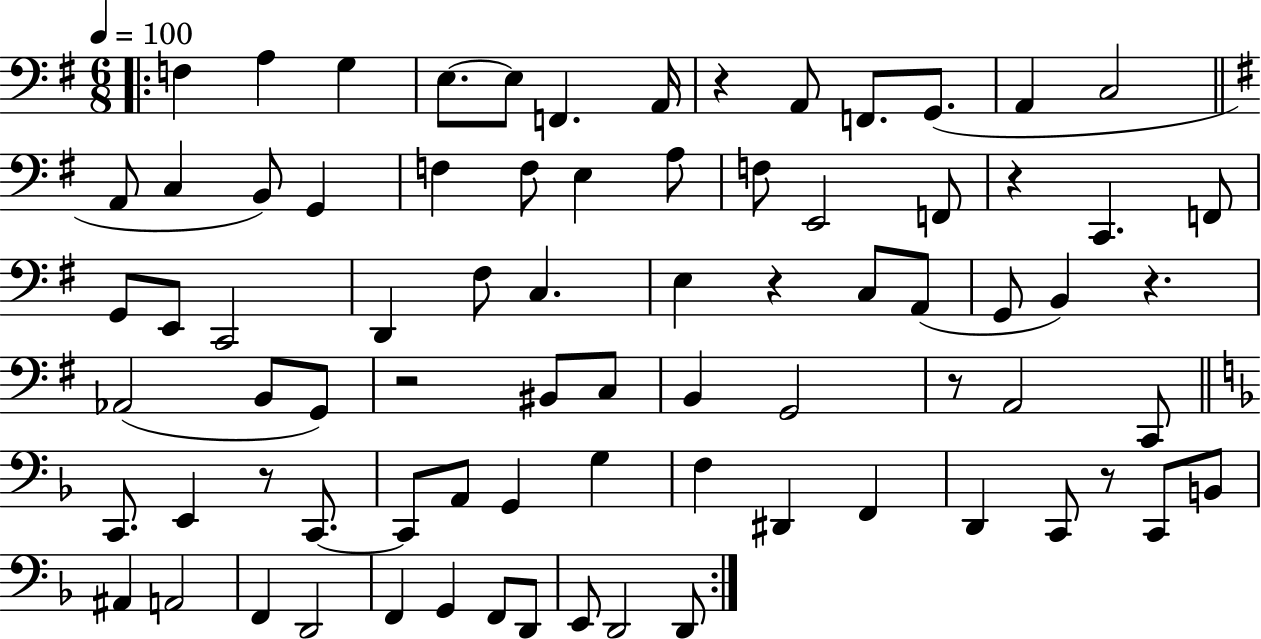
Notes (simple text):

F3/q A3/q G3/q E3/e. E3/e F2/q. A2/s R/q A2/e F2/e. G2/e. A2/q C3/h A2/e C3/q B2/e G2/q F3/q F3/e E3/q A3/e F3/e E2/h F2/e R/q C2/q. F2/e G2/e E2/e C2/h D2/q F#3/e C3/q. E3/q R/q C3/e A2/e G2/e B2/q R/q. Ab2/h B2/e G2/e R/h B#2/e C3/e B2/q G2/h R/e A2/h C2/e C2/e. E2/q R/e C2/e. C2/e A2/e G2/q G3/q F3/q D#2/q F2/q D2/q C2/e R/e C2/e B2/e A#2/q A2/h F2/q D2/h F2/q G2/q F2/e D2/e E2/e D2/h D2/e